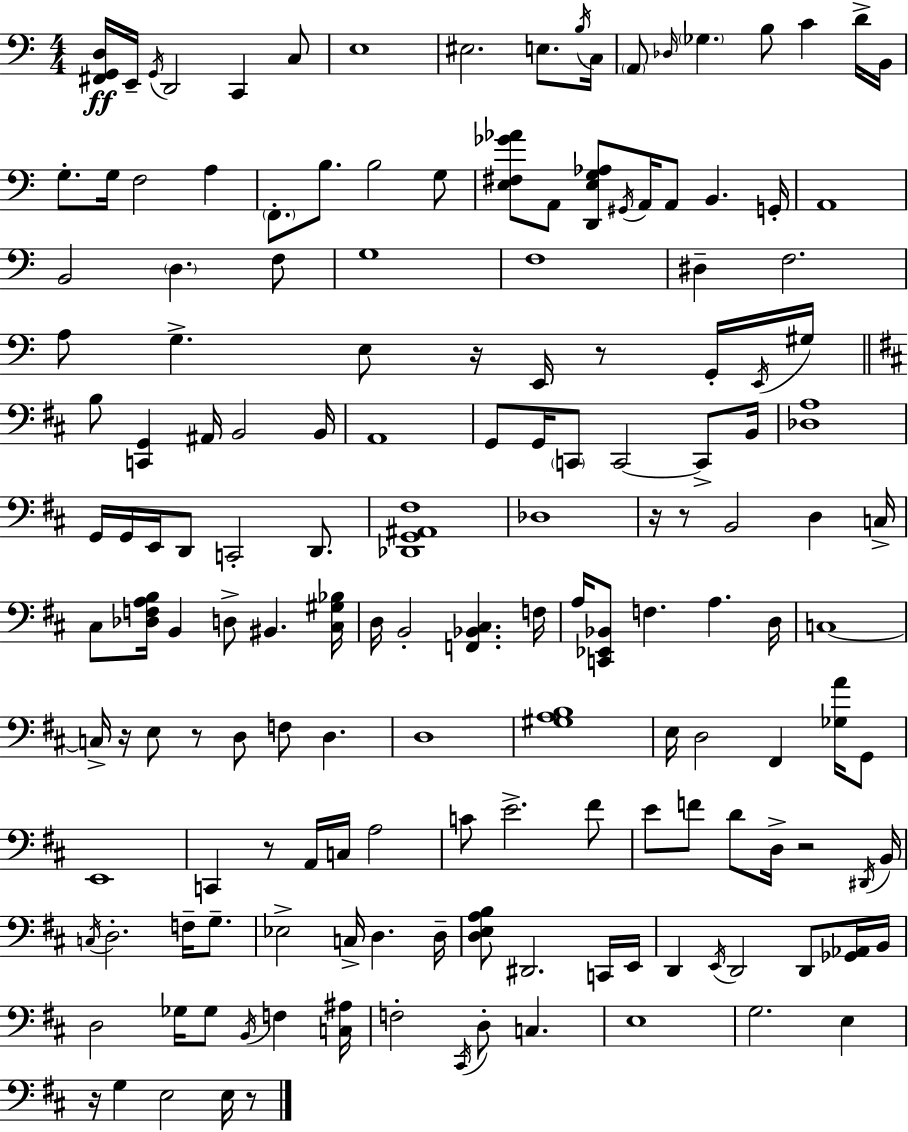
{
  \clef bass
  \numericTimeSignature
  \time 4/4
  \key c \major
  <fis, g, d>16\ff e,16-- \acciaccatura { g,16 } d,2 c,4 c8 | e1 | eis2. e8. \acciaccatura { b16 } c16 | \parenthesize a,8 \grace { des16 } \parenthesize ges4. b8 c'4 d'16-> b,16 | \break g8.-. g16 f2 a4 | \parenthesize f,8.-. b8. b2 g8 | <e fis ges' aes'>8 a,8 <d, e g aes>8 \acciaccatura { gis,16 } a,16 a,8 b,4. g,16-. | a,1 | \break b,2 \parenthesize d4. f8 | g1 | f1 | dis4-- f2. | \break a8 g4.-> e8 r16 e,16 r8 g,16-. \acciaccatura { e,16 } gis16 | \bar "||" \break \key b \minor b8 <c, g,>4 ais,16 b,2 b,16 | a,1 | g,8 g,16 \parenthesize c,8 c,2~ c,8-> b,16 | <des a>1 | \break g,16 g,16 e,16 d,8 c,2-. d,8. | <des, g, ais, fis>1 | des1 | r16 r8 b,2 d4 c16-> | \break cis8 <des f a b>16 b,4 d8-> bis,4. <cis gis bes>16 | d16 b,2-. <f, bes, cis>4. f16 | a16 <c, ees, bes,>8 f4. a4. d16 | c1~ | \break c16-> r16 e8 r8 d8 f8 d4. | d1 | <gis a b>1 | e16 d2 fis,4 <ges a'>16 g,8 | \break e,1 | c,4 r8 a,16 c16 a2 | c'8 e'2.-> fis'8 | e'8 f'8 d'8 d16-> r2 \acciaccatura { dis,16 } b,16 | \break \acciaccatura { c16 } d2.-. f16-- g8.-- | ees2-> c16-> d4. d16-- | <d e a b>8 dis,2. c,16 e,16 | d,4 \acciaccatura { e,16 } d,2 d,8 <ges, aes,>16 b,16 | \break d2 ges16 ges8 \acciaccatura { b,16 } f4 <c ais>16 | f2-. \acciaccatura { cis,16 } d8-. c4. | e1 | g2. e4 | \break r16 g4 e2 e16 r8 | \bar "|."
}